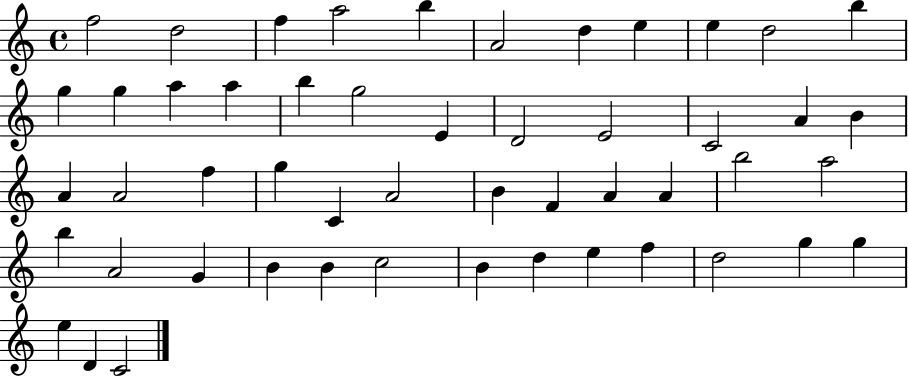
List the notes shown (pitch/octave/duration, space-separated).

F5/h D5/h F5/q A5/h B5/q A4/h D5/q E5/q E5/q D5/h B5/q G5/q G5/q A5/q A5/q B5/q G5/h E4/q D4/h E4/h C4/h A4/q B4/q A4/q A4/h F5/q G5/q C4/q A4/h B4/q F4/q A4/q A4/q B5/h A5/h B5/q A4/h G4/q B4/q B4/q C5/h B4/q D5/q E5/q F5/q D5/h G5/q G5/q E5/q D4/q C4/h